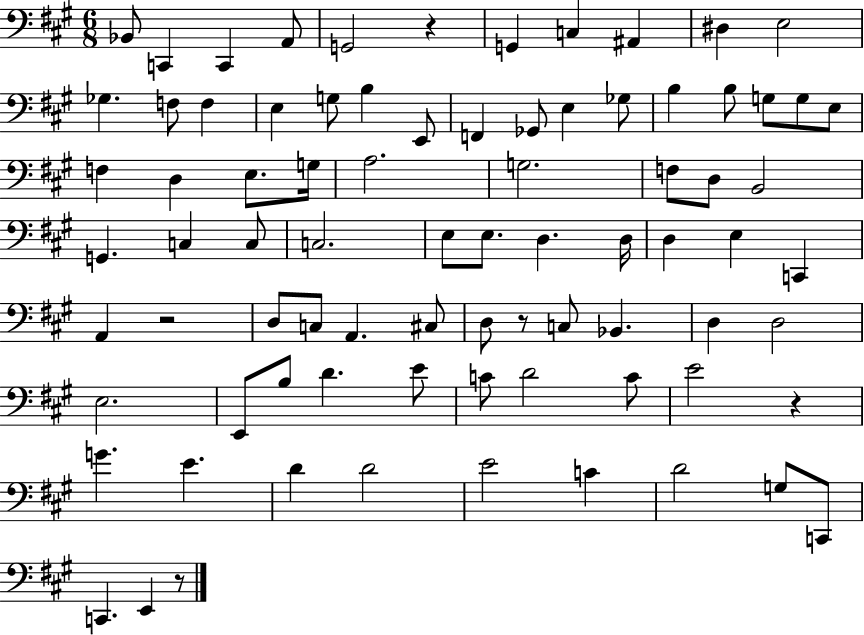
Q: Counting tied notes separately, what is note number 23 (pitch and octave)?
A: B3